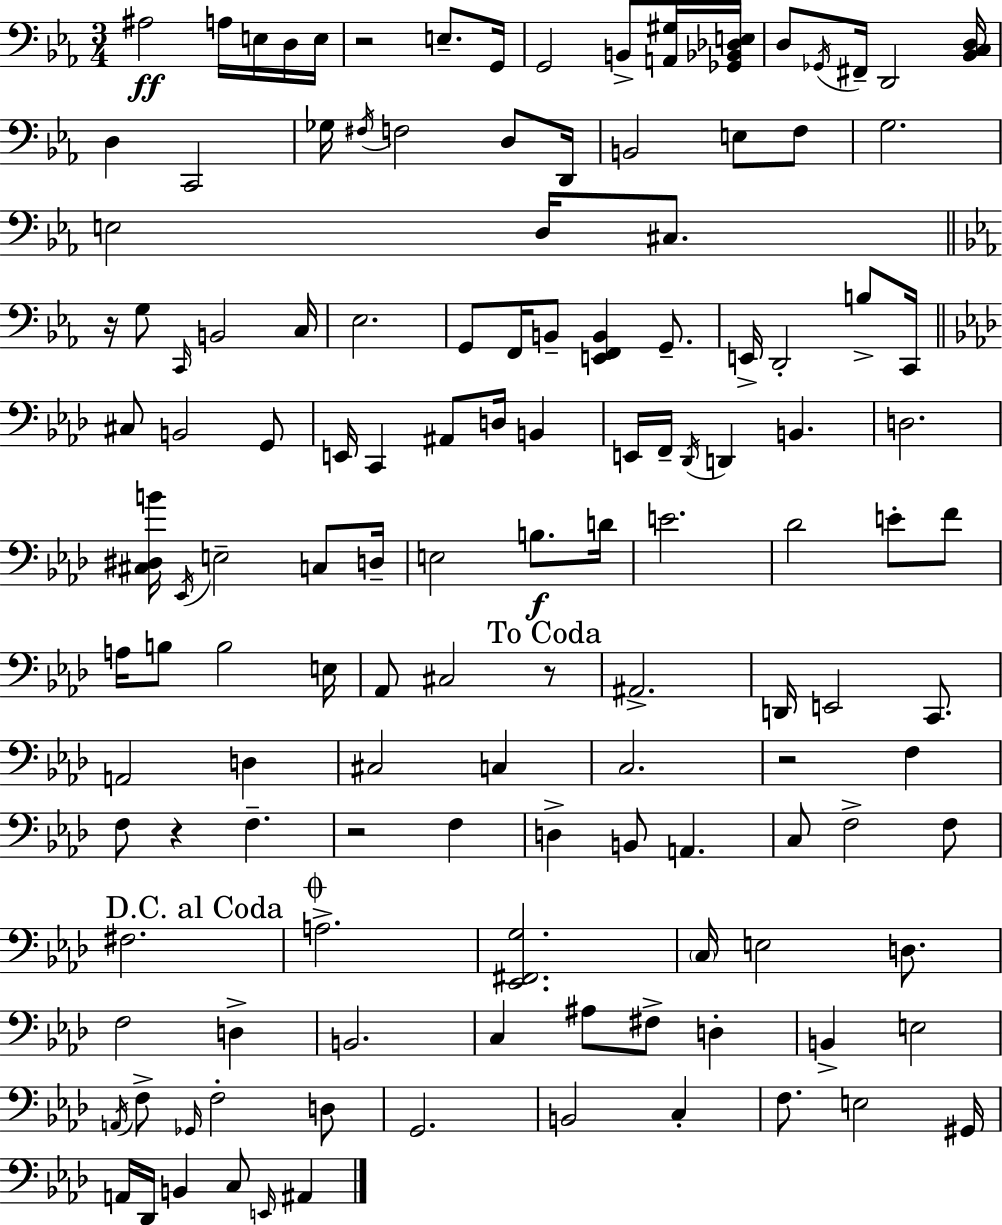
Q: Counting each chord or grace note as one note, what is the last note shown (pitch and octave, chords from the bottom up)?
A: A#2